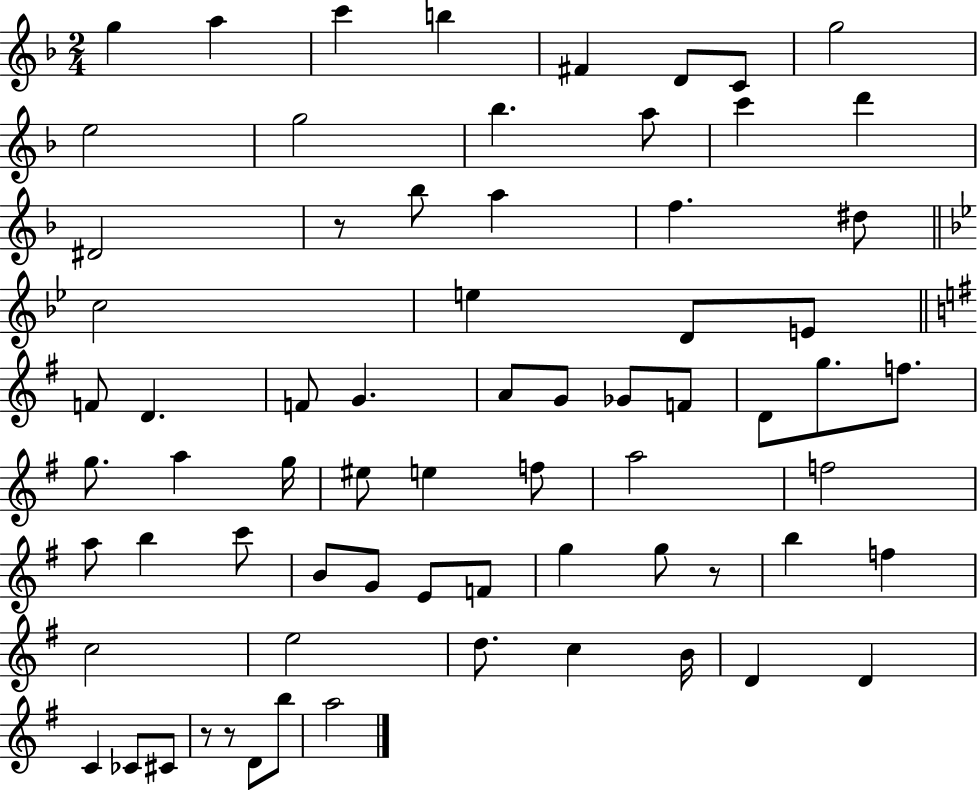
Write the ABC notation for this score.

X:1
T:
M:2/4
L:1/8
K:F
g2 a2 | c'2 =b2 | ^F2 D C | g4 |
e4 | g4 | b3 a | c'2 d'2 |
^D4 | z b a2 | f3 ^d ||
K:Bb
c4 | =e2 D =E ||
K:G
=F D3 | =F G3 | A G _G =F | D g3/2 =f3/2 |
g3/2 a2 g/2 | ^e =e2 =f | a4 | =f4 |
a b2 c' | B G E =F | g2 g z | b2 =f2 |
c4 | e4 | d3/2 c2 B/2 | D2 D2 |
C2 _C ^C | z z D b | a4 |]